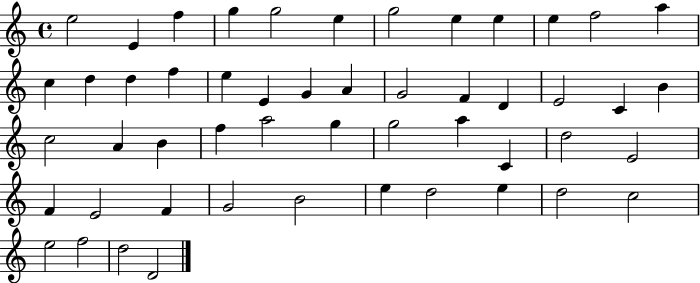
{
  \clef treble
  \time 4/4
  \defaultTimeSignature
  \key c \major
  e''2 e'4 f''4 | g''4 g''2 e''4 | g''2 e''4 e''4 | e''4 f''2 a''4 | \break c''4 d''4 d''4 f''4 | e''4 e'4 g'4 a'4 | g'2 f'4 d'4 | e'2 c'4 b'4 | \break c''2 a'4 b'4 | f''4 a''2 g''4 | g''2 a''4 c'4 | d''2 e'2 | \break f'4 e'2 f'4 | g'2 b'2 | e''4 d''2 e''4 | d''2 c''2 | \break e''2 f''2 | d''2 d'2 | \bar "|."
}